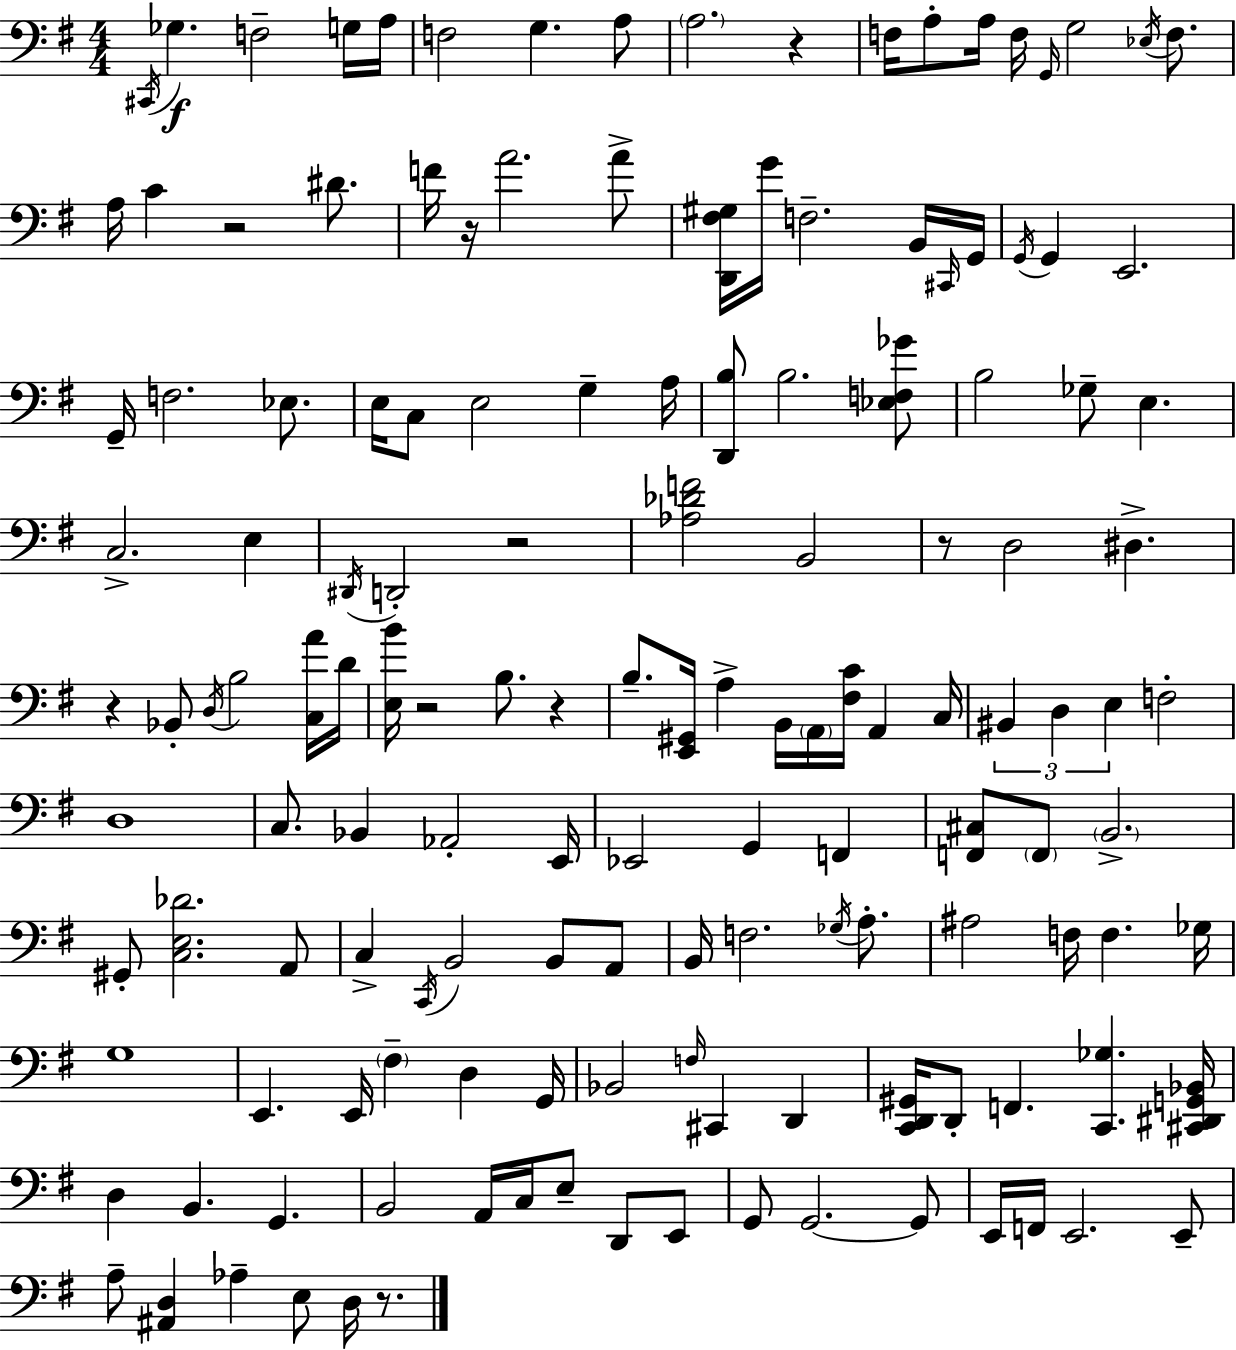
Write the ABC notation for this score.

X:1
T:
M:4/4
L:1/8
K:Em clef=bass
{/^C,,/2} !f!_G,3 !tenuto!=F,4 =G,/2 A,/2 | =F,4 G,3 A, | A,6 z2 | =F,/2 .A, A,/2 =F,/2 {G,,/2} G,4 {/_E,/2} =F,3/2 |
A,/2 C2 z4 ^D3/2 | =F/2 z/2 A6 !accent!A | [D,,F,^G,]/2 =G/2 !tenuto!=F,6 B,,/2 {^C,,/2} =G,,/2 | {/G,,/2} G,,2 E,,6 |
!tenuto!G,,/2 =F,6 _E,3/2 | E,/2 C, E,4 !tenuto!G,2 A,/2 | [D,,B,] B,6 [_E,=F,_G] | B,4 !tenuto!_G, E,3 |
!accent!C,6 E,2 | {/^D,,/2} .=D,,4 z4 | [_A,_D=F]4 B,,4 | z D,4 !accent!^D,3 |
z2 ._B,, {/D,/2} =B,4 [C,A]/2 D/2 | [E,B]/2 z4 B,3/2 z2 | !tenuto!B,3/2 [E,,^G,,]/2 !accent!A,2 B,,/2 A,,/2 [F,C]/2 A,,2 C,/2 | (3^B,,2 D,2 E,2 .=F,4 |
D,8 | C,3/2 _B,,2 ._A,,4 E,,/2 | _E,,4 G,,2 =F,,2 | [=F,,^C,] =F,, !accent!B,,6 |
.^G,, [C,E,_D]6 A,, | !accent!C,2 {/C,,/2} B,,4 B,, A,, | B,,/2 =F,6 {/_G,/2} .A,3/2 | ^A,4 =F,/2 =F,3 _G,/2 |
G,8 | E,,3 E,,/2 !tenuto!F,2 D,2 G,,/2 | _B,,4 {=F,/2} ^C,,2 D,,2 | [C,,D,,^G,,]/2 .D,, =F,,3 [C,,_G,]3 [^C,,^D,,=G,,_B,,]/2 |
D,2 B,,3 G,,3 | B,,4 A,,/2 C,/2 !tenuto!E, D,, E,, | G,, G,,6- G,, | E,,/2 =F,,/2 E,,6 !tenuto!E,, |
!tenuto!A, [^A,,D,]2 !tenuto!_A,2 E, D,/2 z3/2 |]